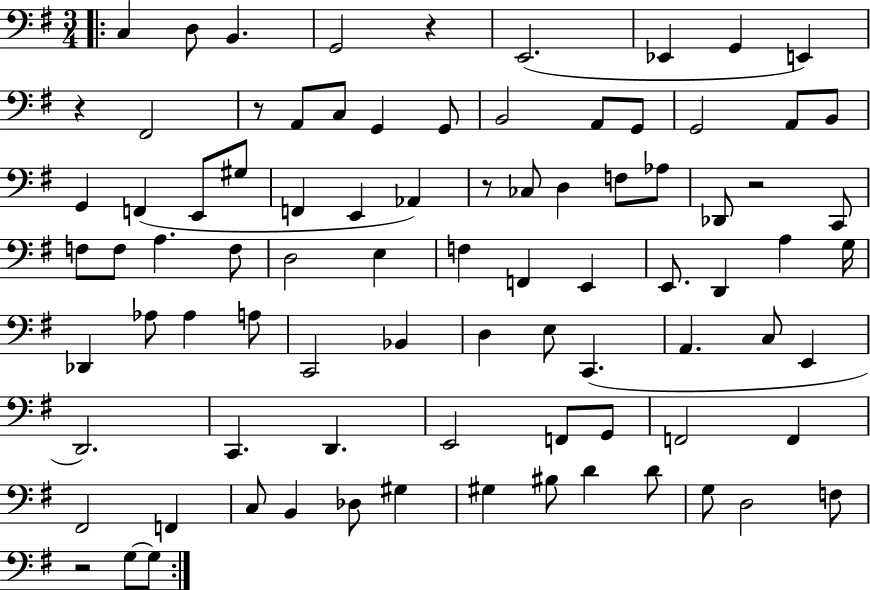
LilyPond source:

{
  \clef bass
  \numericTimeSignature
  \time 3/4
  \key g \major
  \repeat volta 2 { \bar ".|:" c4 d8 b,4. | g,2 r4 | e,2.( | ees,4 g,4 e,4) | \break r4 fis,2 | r8 a,8 c8 g,4 g,8 | b,2 a,8 g,8 | g,2 a,8 b,8 | \break g,4 f,4( e,8 gis8 | f,4 e,4 aes,4) | r8 ces8 d4 f8 aes8 | des,8 r2 c,8 | \break f8 f8 a4. f8 | d2 e4 | f4 f,4 e,4 | e,8. d,4 a4 g16 | \break des,4 aes8 aes4 a8 | c,2 bes,4 | d4 e8 c,4.( | a,4. c8 e,4 | \break d,2.) | c,4. d,4. | e,2 f,8 g,8 | f,2 f,4 | \break fis,2 f,4 | c8 b,4 des8 gis4 | gis4 bis8 d'4 d'8 | g8 d2 f8 | \break r2 g8~ g8 | }
}